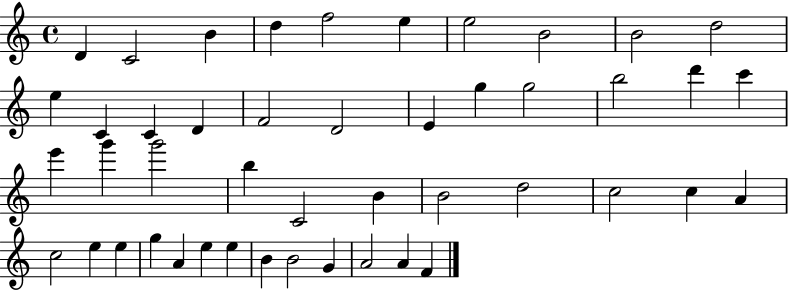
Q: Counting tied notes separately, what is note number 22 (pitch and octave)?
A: C6